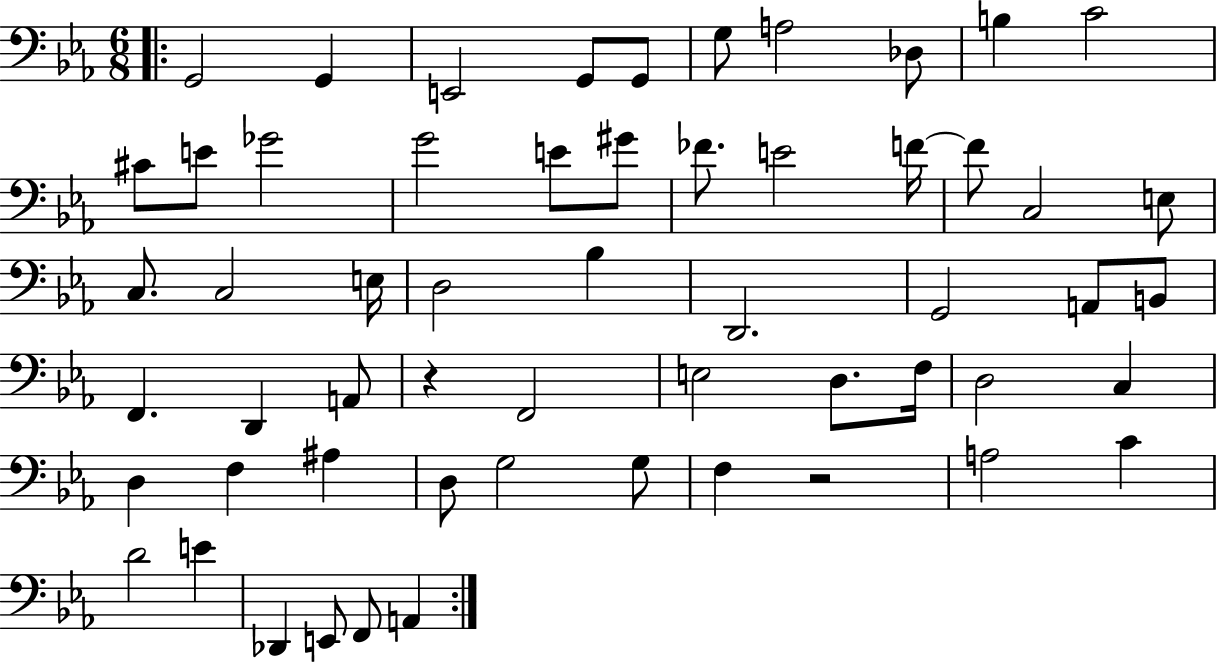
G2/h G2/q E2/h G2/e G2/e G3/e A3/h Db3/e B3/q C4/h C#4/e E4/e Gb4/h G4/h E4/e G#4/e Fb4/e. E4/h F4/s F4/e C3/h E3/e C3/e. C3/h E3/s D3/h Bb3/q D2/h. G2/h A2/e B2/e F2/q. D2/q A2/e R/q F2/h E3/h D3/e. F3/s D3/h C3/q D3/q F3/q A#3/q D3/e G3/h G3/e F3/q R/h A3/h C4/q D4/h E4/q Db2/q E2/e F2/e A2/q